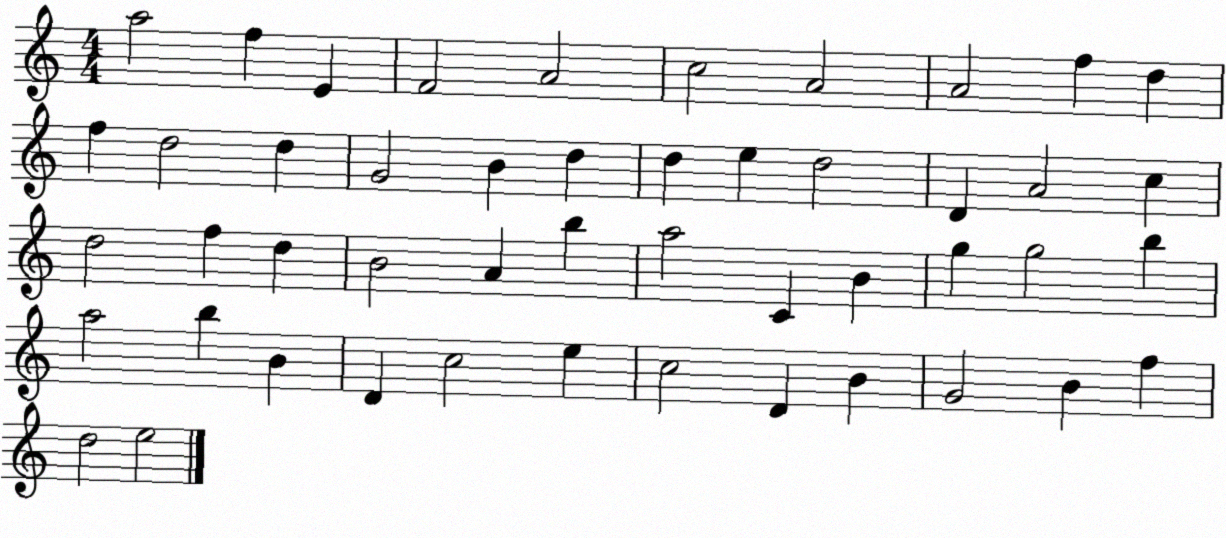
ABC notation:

X:1
T:
M:4/4
L:1/8
K:C
a4 f2 E2 | F4 A4 | c4 A4 | A4 f2 d2 |
f2 d4 d2 | G4 B2 d2 | d2 e2 d4 | D2 A4 c2 |
d4 f2 d2 | B4 A2 b2 | a4 C2 B2 | g2 g4 b2 |
a4 b2 B2 | D2 c4 e2 | c4 D2 B2 | G4 B2 f2 |
d4 e4 |]